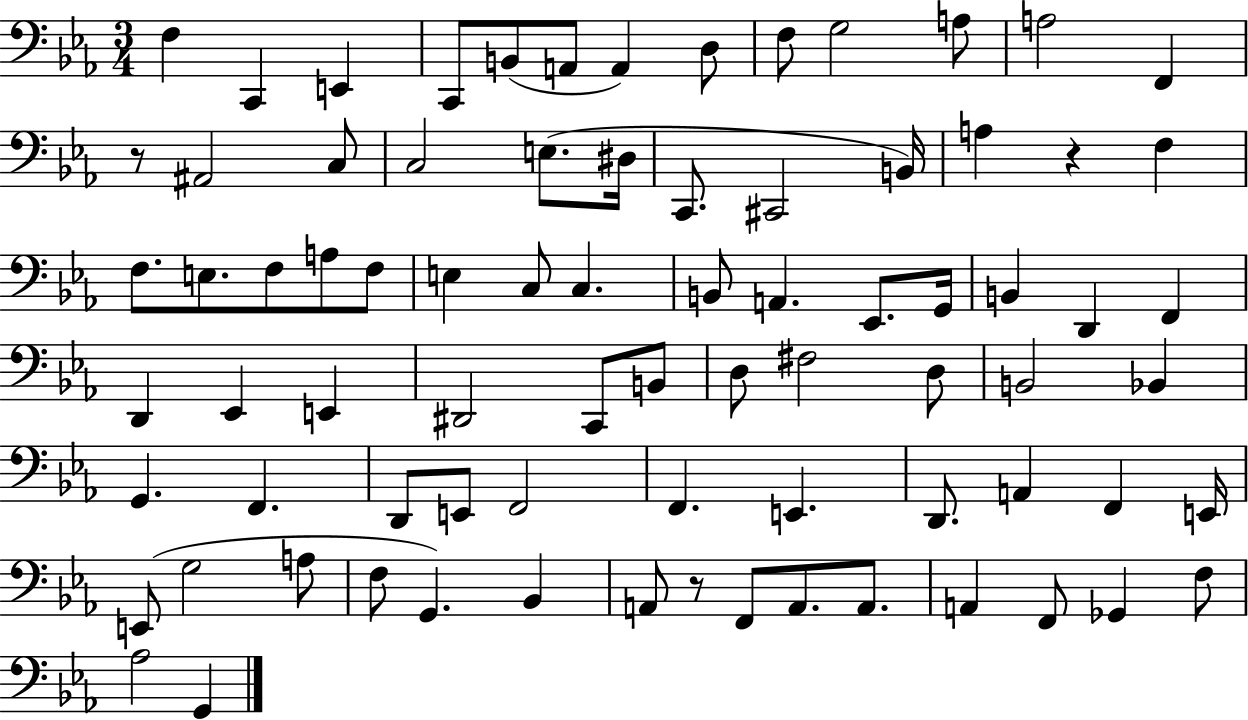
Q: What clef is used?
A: bass